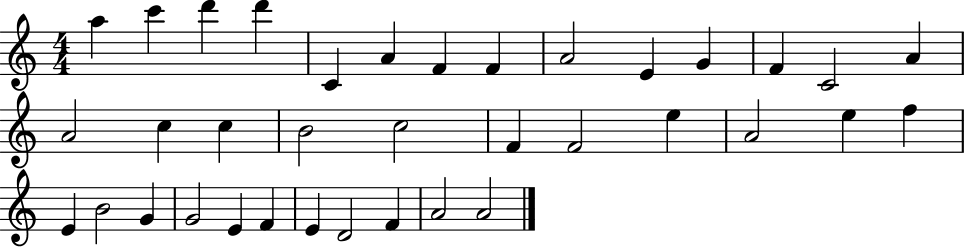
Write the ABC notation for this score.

X:1
T:
M:4/4
L:1/8
K:C
a2 c'2 d'2 d'2 | C2 A2 F2 F2 | A4 E2 G2 | F2 C4 A2 |
A4 c2 c2 | B4 c4 | F2 F4 e2 | A4 e2 f2 |
E2 B4 G2 | G4 E2 F2 | E2 D4 F2 | A4 A4 |]